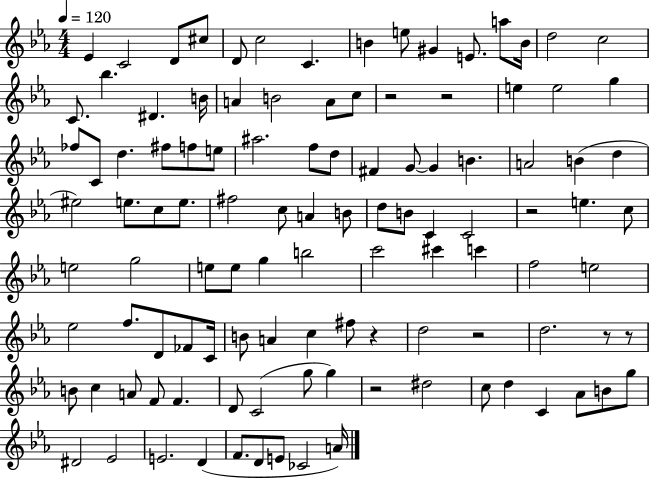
{
  \clef treble
  \numericTimeSignature
  \time 4/4
  \key ees \major
  \tempo 4 = 120
  ees'4 c'2 d'8 cis''8 | d'8 c''2 c'4. | b'4 e''8 gis'4 e'8. a''8 b'16 | d''2 c''2 | \break c'8. bes''4. dis'4. b'16 | a'4 b'2 a'8 c''8 | r2 r2 | e''4 e''2 g''4 | \break fes''8 c'8 d''4. fis''8 f''8 e''8 | ais''2. f''8 d''8 | fis'4 g'8~ g'4 b'4. | a'2 b'4( d''4 | \break eis''2) e''8. c''8 e''8. | fis''2 c''8 a'4 b'8 | d''8 b'8 c'4 c'2 | r2 e''4. c''8 | \break e''2 g''2 | e''8 e''8 g''4 b''2 | c'''2 cis'''4 c'''4 | f''2 e''2 | \break ees''2 f''8. d'8 fes'8 c'16 | b'8 a'4 c''4 fis''8 r4 | d''2 r2 | d''2. r8 r8 | \break b'8 c''4 a'8 f'8 f'4. | d'8 c'2( g''8 g''4) | r2 dis''2 | c''8 d''4 c'4 aes'8 b'8 g''8 | \break dis'2 ees'2 | e'2. d'4( | f'8. d'8 e'8 ces'2 a'16) | \bar "|."
}